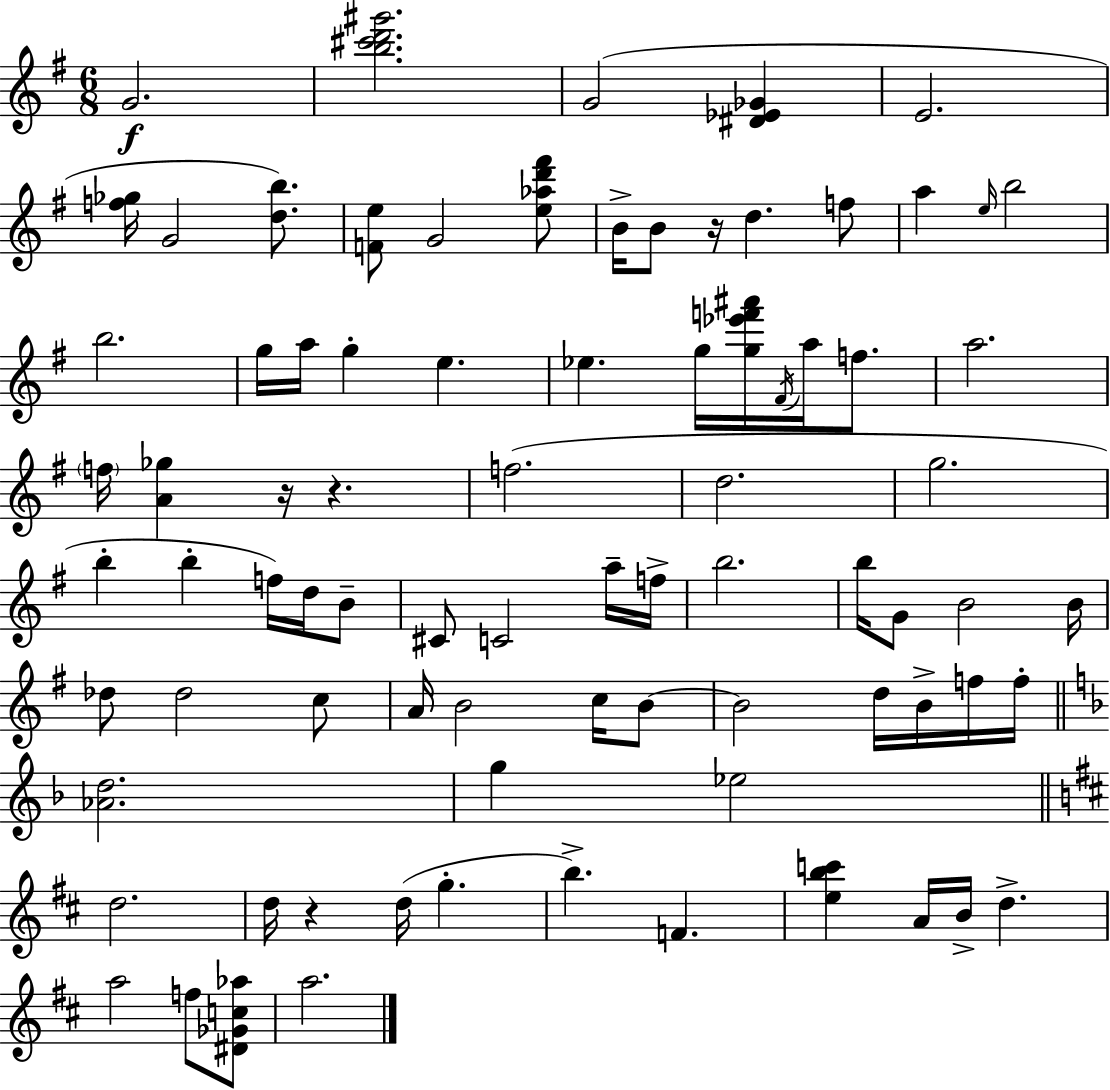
G4/h. [B5,C#6,D6,G#6]/h. G4/h [D#4,Eb4,Gb4]/q E4/h. [F5,Gb5]/s G4/h [D5,B5]/e. [F4,E5]/e G4/h [E5,Ab5,D6,F#6]/e B4/s B4/e R/s D5/q. F5/e A5/q {E5/s} B5/h B5/h. G5/s A5/s G5/q E5/q. Eb5/q. G5/s [G5,Eb6,F6,A#6]/s {F#4/s} A5/s F5/e. A5/h. F5/s [A4,Gb5]/q R/s R/q. F5/h. D5/h. G5/h. B5/q B5/q F5/s D5/s B4/e C#4/e C4/h A5/s F5/s B5/h. B5/s G4/e B4/h B4/s Db5/e Db5/h C5/e A4/s B4/h C5/s B4/e B4/h D5/s B4/s F5/s F5/s [Ab4,D5]/h. G5/q Eb5/h D5/h. D5/s R/q D5/s G5/q. B5/q. F4/q. [E5,B5,C6]/q A4/s B4/s D5/q. A5/h F5/e [D#4,Gb4,C5,Ab5]/e A5/h.